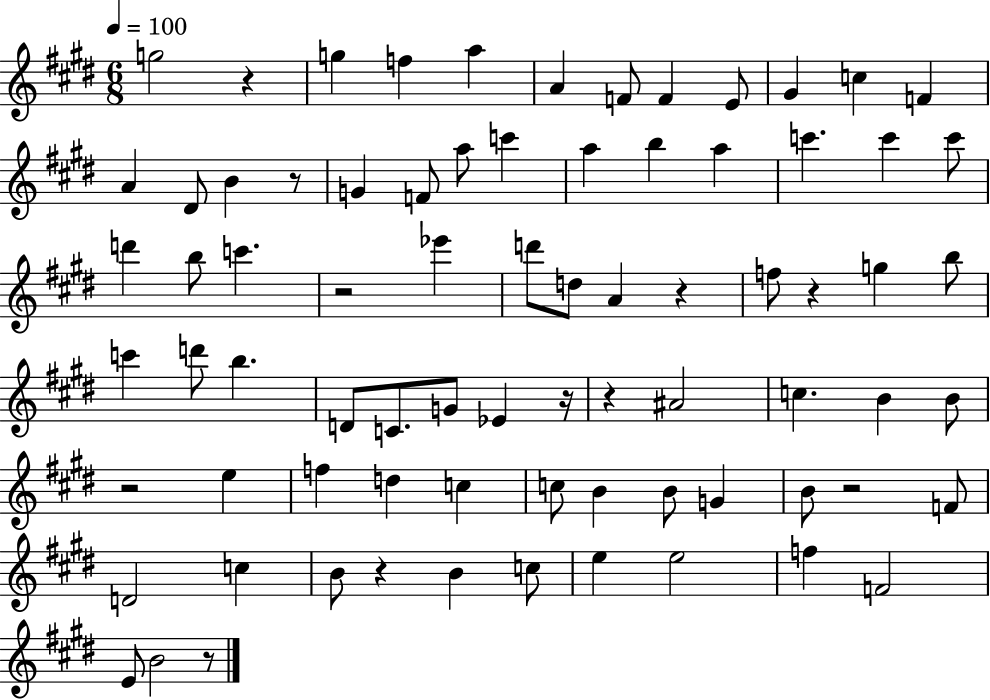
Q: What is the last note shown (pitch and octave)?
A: B4